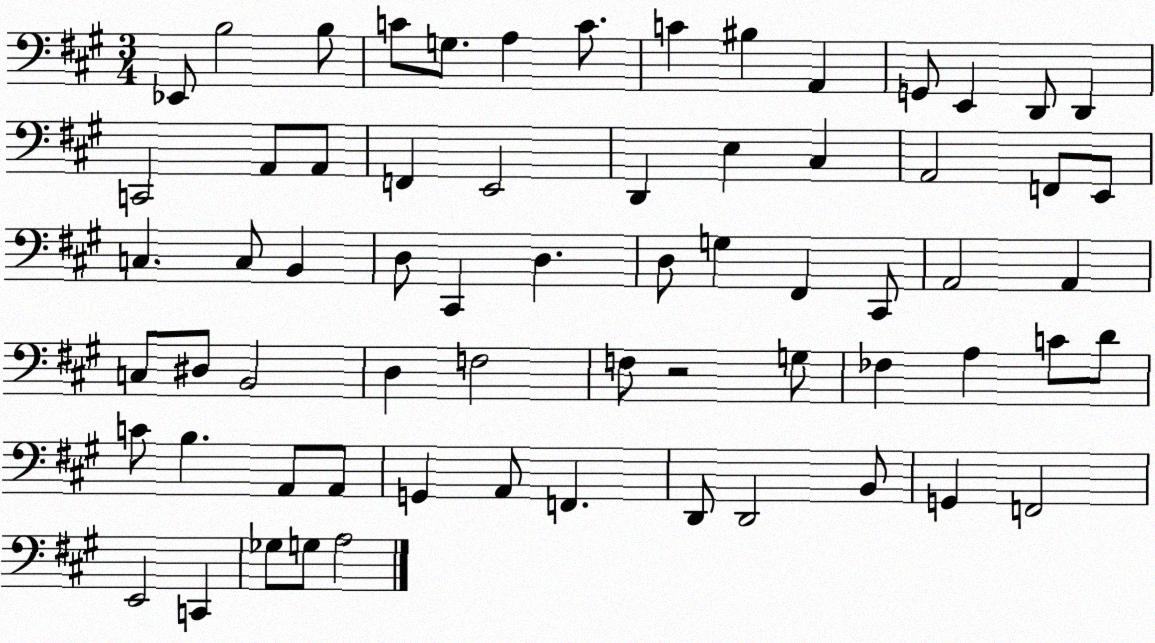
X:1
T:
M:3/4
L:1/8
K:A clef=bass
_E,, B,4 B, | =C =G,3/2 A,2 =C3/2 | =C2 ^B,2 A,,2 | =G,, E,,2 D,, D,,2 |
=C,,4 A,, A,, | =F,,2 E,,4 | D,,2 E,2 C,2 | A,,4 =F,, E,, |
=C,3 =C, B,,2 | D, C,,2 D,3 | D, =G,2 F,,2 C,, | A,,4 A,,2 |
=C, ^D, B,,4 | D,2 =F,4 | =F, z4 =G, | _F,2 A,2 =C D |
=C B,3 A,, A,, | =G,,2 A,, =F,,3 | D,, D,,4 B,, | =G,,2 =F,,4 |
E,,4 =C,,2 | _G, =G, A,4 |]